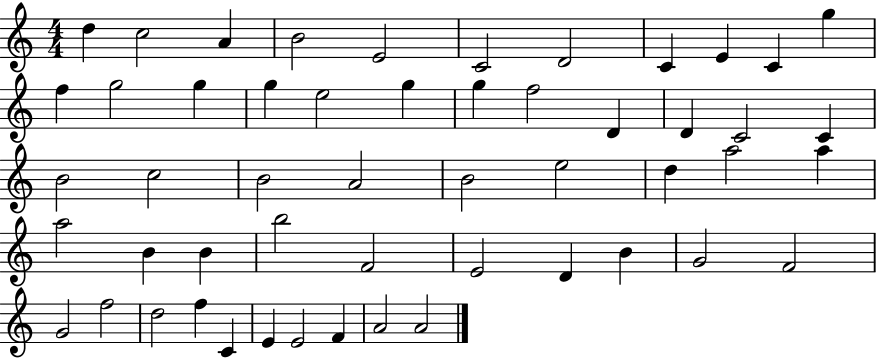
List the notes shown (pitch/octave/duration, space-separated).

D5/q C5/h A4/q B4/h E4/h C4/h D4/h C4/q E4/q C4/q G5/q F5/q G5/h G5/q G5/q E5/h G5/q G5/q F5/h D4/q D4/q C4/h C4/q B4/h C5/h B4/h A4/h B4/h E5/h D5/q A5/h A5/q A5/h B4/q B4/q B5/h F4/h E4/h D4/q B4/q G4/h F4/h G4/h F5/h D5/h F5/q C4/q E4/q E4/h F4/q A4/h A4/h